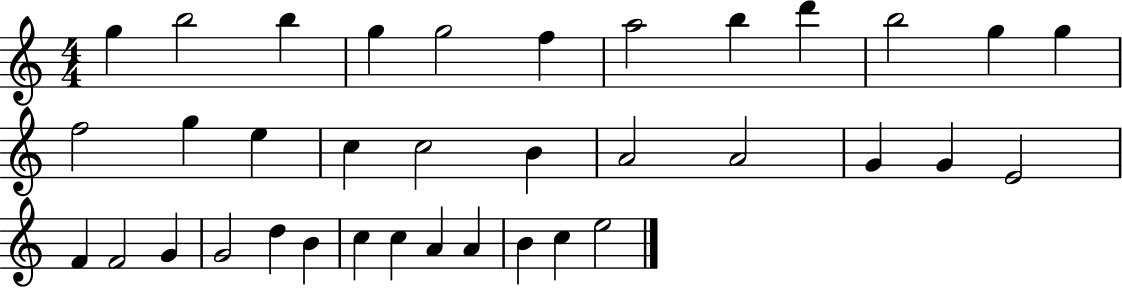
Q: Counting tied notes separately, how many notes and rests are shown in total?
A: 36